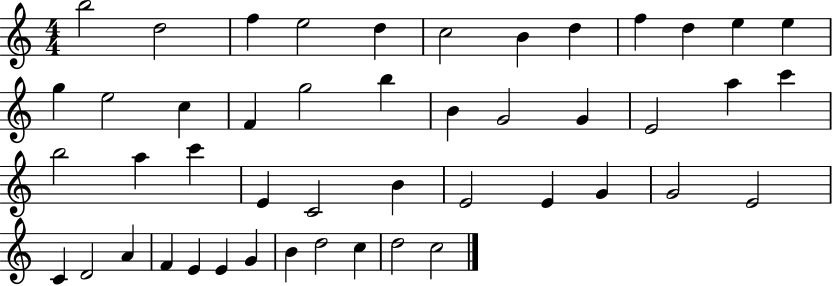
{
  \clef treble
  \numericTimeSignature
  \time 4/4
  \key c \major
  b''2 d''2 | f''4 e''2 d''4 | c''2 b'4 d''4 | f''4 d''4 e''4 e''4 | \break g''4 e''2 c''4 | f'4 g''2 b''4 | b'4 g'2 g'4 | e'2 a''4 c'''4 | \break b''2 a''4 c'''4 | e'4 c'2 b'4 | e'2 e'4 g'4 | g'2 e'2 | \break c'4 d'2 a'4 | f'4 e'4 e'4 g'4 | b'4 d''2 c''4 | d''2 c''2 | \break \bar "|."
}